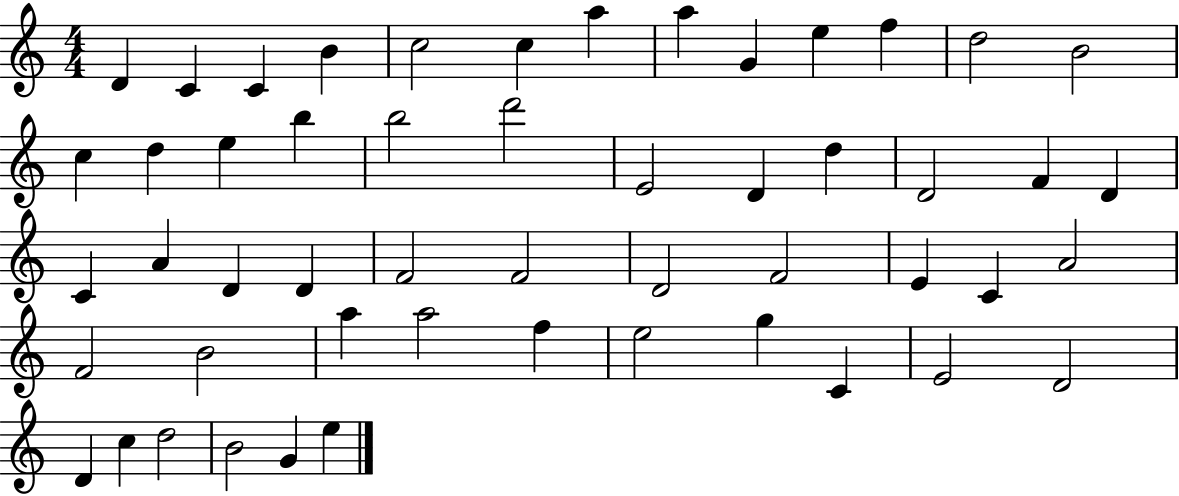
X:1
T:
M:4/4
L:1/8
K:C
D2 C2 C2 B2 | c4 c2 a2 | a2 G2 e2 f2 | d4 B4 |
c2 d2 e2 b2 | b4 d'4 | E4 D2 d2 | D4 F2 D2 |
C2 A2 D2 D2 | F4 F4 | D4 F4 | E2 C2 A4 |
F4 B4 | a2 a4 f2 | e4 g2 C2 | E4 D4 |
D2 c2 d4 | B4 G2 e2 |]